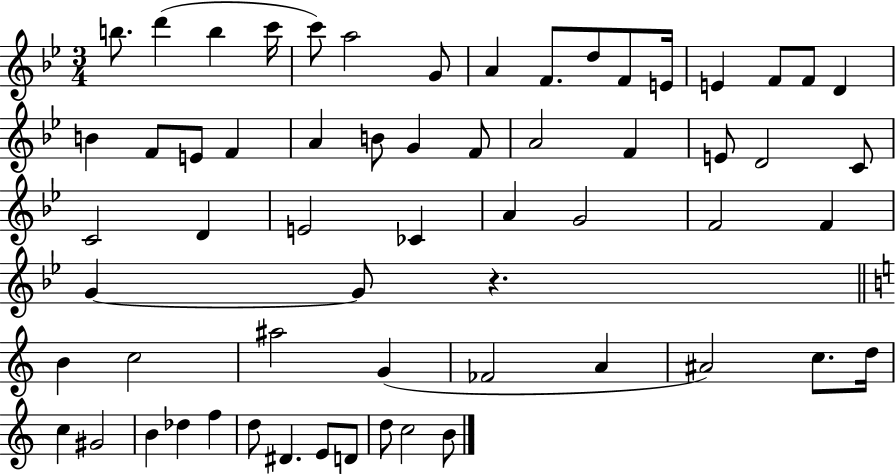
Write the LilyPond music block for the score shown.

{
  \clef treble
  \numericTimeSignature
  \time 3/4
  \key bes \major
  b''8. d'''4( b''4 c'''16 | c'''8) a''2 g'8 | a'4 f'8. d''8 f'8 e'16 | e'4 f'8 f'8 d'4 | \break b'4 f'8 e'8 f'4 | a'4 b'8 g'4 f'8 | a'2 f'4 | e'8 d'2 c'8 | \break c'2 d'4 | e'2 ces'4 | a'4 g'2 | f'2 f'4 | \break g'4~ g'8 r4. | \bar "||" \break \key c \major b'4 c''2 | ais''2 g'4( | fes'2 a'4 | ais'2) c''8. d''16 | \break c''4 gis'2 | b'4 des''4 f''4 | d''8 dis'4. e'8 d'8 | d''8 c''2 b'8 | \break \bar "|."
}